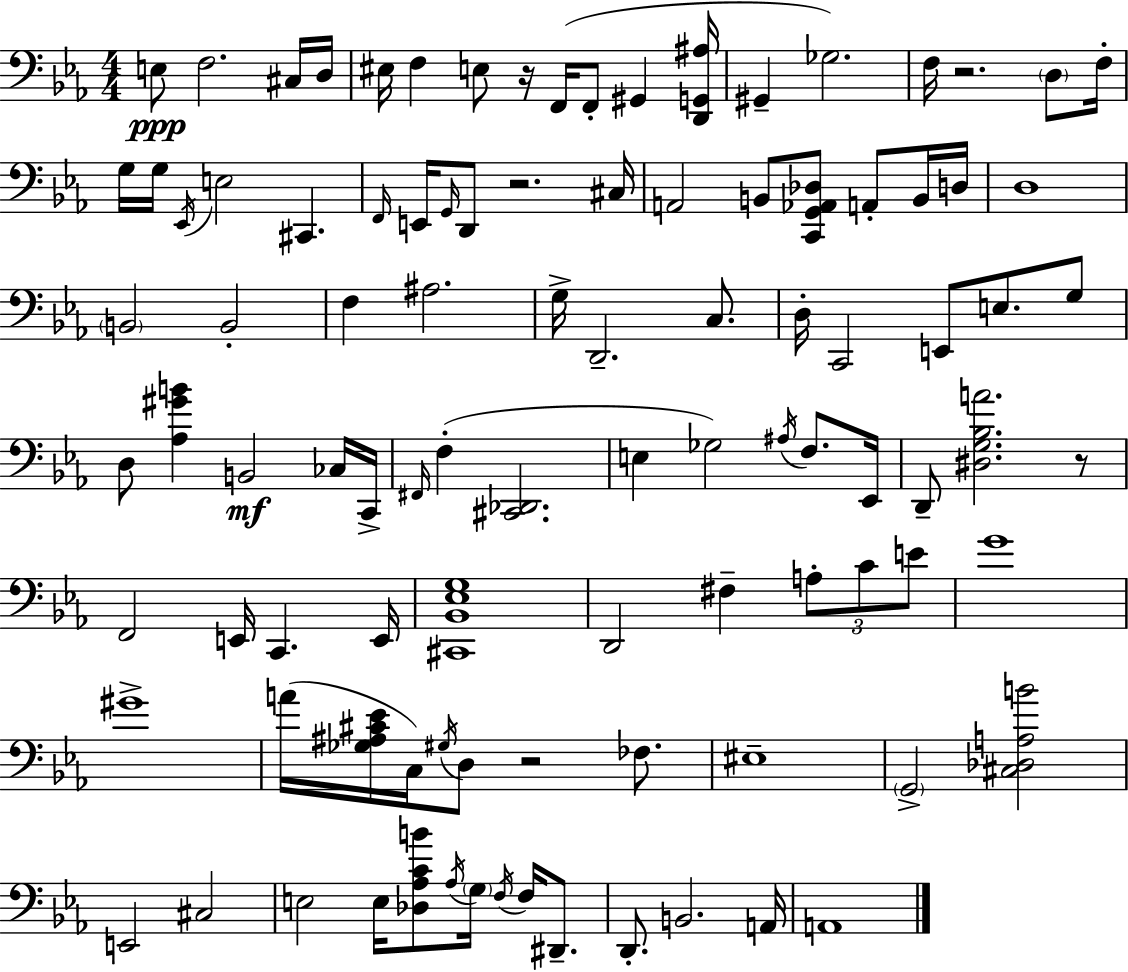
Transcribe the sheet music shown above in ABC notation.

X:1
T:
M:4/4
L:1/8
K:Eb clef=bass
!ppp!=E, F,6 ^C,/2 D,/2 | ^E,/2 F,2 =E, z/2 (F,,/2 .F,, ^G,,2 [D,,=G,,^A,]/2 | !tenuto!^G,,2 _G,6) | F,/2 z6 D, .F,/2 |
G,/2 G,/2 {/E,,/2} =E,4 ^C,,3 | {F,,/2} =E,,/2 {G,,/2} D,, z6 ^C,/2 | =A,,4 =B,, [C,,G,,_A,,_D,] .=A,, =B,,/2 =D,/2 | D,8 |
=B,,4 .=B,,4 | F,2 ^A,6 | !accent!G,/2 !tenuto!D,,6 C,3/2 | .D,/2 C,,4 =E,, =E,3/2 G, |
D, [A,^G=B]2 !mf!=B,,4 _C,/2 !accent!=C,,/2 | {^F,,/2} (.=F,2 [^C,,_D,,]6 | =E,2 _G,4) {/^A,/2} F,3/2 _E,,/2 | !tenuto!D,, [^D,G,B,=A]6 z |
F,,4 =E,,/2 C,,3 =E,,/2 | [^C,,B,,E,G,]8 | D,,4 !tenuto!^F,2 (3.=A, C =E | G8 |
!accent!^G8 | (=A/2 [_G,^A,^CE]/2 =C,/2) {/^G,/2} D, z4 _F,3/2 | !tenuto!^E,8 | !accent!G,,4 [^C,_D,=A,=B]4 |
=E,,4 ^C,4 | =E,4 =E,/2 [_D,A,C=B] {/A,/2} G,/2 {/F,/2} F,/2 !tenuto!^D,,3/2 | .D,,3/2 =B,,6 =A,,/2 | =A,,8 |]